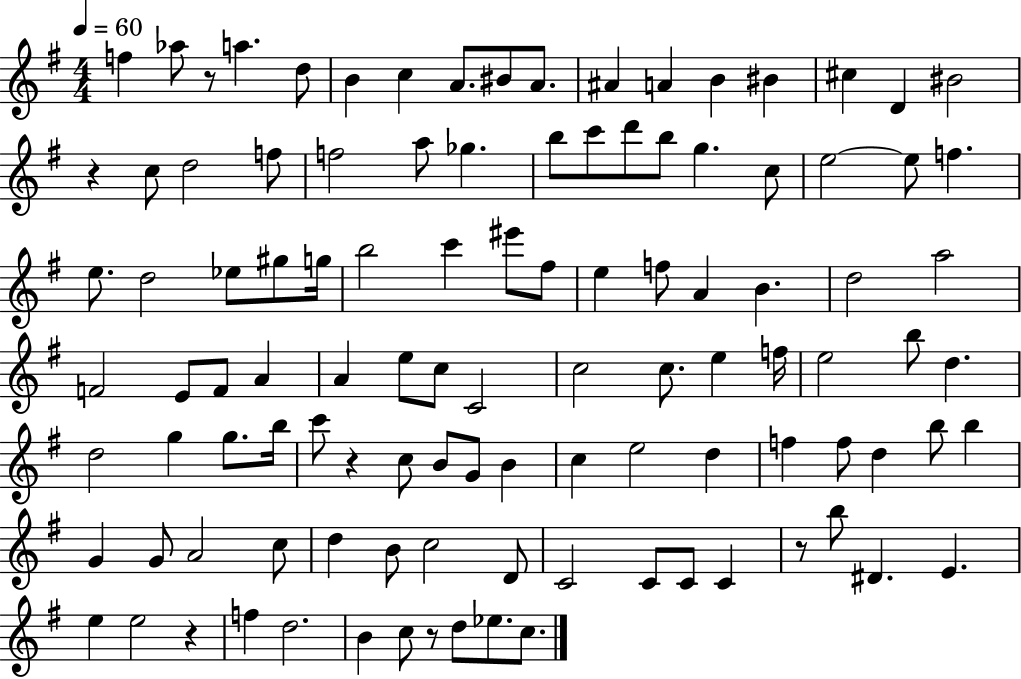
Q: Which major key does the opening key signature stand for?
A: G major